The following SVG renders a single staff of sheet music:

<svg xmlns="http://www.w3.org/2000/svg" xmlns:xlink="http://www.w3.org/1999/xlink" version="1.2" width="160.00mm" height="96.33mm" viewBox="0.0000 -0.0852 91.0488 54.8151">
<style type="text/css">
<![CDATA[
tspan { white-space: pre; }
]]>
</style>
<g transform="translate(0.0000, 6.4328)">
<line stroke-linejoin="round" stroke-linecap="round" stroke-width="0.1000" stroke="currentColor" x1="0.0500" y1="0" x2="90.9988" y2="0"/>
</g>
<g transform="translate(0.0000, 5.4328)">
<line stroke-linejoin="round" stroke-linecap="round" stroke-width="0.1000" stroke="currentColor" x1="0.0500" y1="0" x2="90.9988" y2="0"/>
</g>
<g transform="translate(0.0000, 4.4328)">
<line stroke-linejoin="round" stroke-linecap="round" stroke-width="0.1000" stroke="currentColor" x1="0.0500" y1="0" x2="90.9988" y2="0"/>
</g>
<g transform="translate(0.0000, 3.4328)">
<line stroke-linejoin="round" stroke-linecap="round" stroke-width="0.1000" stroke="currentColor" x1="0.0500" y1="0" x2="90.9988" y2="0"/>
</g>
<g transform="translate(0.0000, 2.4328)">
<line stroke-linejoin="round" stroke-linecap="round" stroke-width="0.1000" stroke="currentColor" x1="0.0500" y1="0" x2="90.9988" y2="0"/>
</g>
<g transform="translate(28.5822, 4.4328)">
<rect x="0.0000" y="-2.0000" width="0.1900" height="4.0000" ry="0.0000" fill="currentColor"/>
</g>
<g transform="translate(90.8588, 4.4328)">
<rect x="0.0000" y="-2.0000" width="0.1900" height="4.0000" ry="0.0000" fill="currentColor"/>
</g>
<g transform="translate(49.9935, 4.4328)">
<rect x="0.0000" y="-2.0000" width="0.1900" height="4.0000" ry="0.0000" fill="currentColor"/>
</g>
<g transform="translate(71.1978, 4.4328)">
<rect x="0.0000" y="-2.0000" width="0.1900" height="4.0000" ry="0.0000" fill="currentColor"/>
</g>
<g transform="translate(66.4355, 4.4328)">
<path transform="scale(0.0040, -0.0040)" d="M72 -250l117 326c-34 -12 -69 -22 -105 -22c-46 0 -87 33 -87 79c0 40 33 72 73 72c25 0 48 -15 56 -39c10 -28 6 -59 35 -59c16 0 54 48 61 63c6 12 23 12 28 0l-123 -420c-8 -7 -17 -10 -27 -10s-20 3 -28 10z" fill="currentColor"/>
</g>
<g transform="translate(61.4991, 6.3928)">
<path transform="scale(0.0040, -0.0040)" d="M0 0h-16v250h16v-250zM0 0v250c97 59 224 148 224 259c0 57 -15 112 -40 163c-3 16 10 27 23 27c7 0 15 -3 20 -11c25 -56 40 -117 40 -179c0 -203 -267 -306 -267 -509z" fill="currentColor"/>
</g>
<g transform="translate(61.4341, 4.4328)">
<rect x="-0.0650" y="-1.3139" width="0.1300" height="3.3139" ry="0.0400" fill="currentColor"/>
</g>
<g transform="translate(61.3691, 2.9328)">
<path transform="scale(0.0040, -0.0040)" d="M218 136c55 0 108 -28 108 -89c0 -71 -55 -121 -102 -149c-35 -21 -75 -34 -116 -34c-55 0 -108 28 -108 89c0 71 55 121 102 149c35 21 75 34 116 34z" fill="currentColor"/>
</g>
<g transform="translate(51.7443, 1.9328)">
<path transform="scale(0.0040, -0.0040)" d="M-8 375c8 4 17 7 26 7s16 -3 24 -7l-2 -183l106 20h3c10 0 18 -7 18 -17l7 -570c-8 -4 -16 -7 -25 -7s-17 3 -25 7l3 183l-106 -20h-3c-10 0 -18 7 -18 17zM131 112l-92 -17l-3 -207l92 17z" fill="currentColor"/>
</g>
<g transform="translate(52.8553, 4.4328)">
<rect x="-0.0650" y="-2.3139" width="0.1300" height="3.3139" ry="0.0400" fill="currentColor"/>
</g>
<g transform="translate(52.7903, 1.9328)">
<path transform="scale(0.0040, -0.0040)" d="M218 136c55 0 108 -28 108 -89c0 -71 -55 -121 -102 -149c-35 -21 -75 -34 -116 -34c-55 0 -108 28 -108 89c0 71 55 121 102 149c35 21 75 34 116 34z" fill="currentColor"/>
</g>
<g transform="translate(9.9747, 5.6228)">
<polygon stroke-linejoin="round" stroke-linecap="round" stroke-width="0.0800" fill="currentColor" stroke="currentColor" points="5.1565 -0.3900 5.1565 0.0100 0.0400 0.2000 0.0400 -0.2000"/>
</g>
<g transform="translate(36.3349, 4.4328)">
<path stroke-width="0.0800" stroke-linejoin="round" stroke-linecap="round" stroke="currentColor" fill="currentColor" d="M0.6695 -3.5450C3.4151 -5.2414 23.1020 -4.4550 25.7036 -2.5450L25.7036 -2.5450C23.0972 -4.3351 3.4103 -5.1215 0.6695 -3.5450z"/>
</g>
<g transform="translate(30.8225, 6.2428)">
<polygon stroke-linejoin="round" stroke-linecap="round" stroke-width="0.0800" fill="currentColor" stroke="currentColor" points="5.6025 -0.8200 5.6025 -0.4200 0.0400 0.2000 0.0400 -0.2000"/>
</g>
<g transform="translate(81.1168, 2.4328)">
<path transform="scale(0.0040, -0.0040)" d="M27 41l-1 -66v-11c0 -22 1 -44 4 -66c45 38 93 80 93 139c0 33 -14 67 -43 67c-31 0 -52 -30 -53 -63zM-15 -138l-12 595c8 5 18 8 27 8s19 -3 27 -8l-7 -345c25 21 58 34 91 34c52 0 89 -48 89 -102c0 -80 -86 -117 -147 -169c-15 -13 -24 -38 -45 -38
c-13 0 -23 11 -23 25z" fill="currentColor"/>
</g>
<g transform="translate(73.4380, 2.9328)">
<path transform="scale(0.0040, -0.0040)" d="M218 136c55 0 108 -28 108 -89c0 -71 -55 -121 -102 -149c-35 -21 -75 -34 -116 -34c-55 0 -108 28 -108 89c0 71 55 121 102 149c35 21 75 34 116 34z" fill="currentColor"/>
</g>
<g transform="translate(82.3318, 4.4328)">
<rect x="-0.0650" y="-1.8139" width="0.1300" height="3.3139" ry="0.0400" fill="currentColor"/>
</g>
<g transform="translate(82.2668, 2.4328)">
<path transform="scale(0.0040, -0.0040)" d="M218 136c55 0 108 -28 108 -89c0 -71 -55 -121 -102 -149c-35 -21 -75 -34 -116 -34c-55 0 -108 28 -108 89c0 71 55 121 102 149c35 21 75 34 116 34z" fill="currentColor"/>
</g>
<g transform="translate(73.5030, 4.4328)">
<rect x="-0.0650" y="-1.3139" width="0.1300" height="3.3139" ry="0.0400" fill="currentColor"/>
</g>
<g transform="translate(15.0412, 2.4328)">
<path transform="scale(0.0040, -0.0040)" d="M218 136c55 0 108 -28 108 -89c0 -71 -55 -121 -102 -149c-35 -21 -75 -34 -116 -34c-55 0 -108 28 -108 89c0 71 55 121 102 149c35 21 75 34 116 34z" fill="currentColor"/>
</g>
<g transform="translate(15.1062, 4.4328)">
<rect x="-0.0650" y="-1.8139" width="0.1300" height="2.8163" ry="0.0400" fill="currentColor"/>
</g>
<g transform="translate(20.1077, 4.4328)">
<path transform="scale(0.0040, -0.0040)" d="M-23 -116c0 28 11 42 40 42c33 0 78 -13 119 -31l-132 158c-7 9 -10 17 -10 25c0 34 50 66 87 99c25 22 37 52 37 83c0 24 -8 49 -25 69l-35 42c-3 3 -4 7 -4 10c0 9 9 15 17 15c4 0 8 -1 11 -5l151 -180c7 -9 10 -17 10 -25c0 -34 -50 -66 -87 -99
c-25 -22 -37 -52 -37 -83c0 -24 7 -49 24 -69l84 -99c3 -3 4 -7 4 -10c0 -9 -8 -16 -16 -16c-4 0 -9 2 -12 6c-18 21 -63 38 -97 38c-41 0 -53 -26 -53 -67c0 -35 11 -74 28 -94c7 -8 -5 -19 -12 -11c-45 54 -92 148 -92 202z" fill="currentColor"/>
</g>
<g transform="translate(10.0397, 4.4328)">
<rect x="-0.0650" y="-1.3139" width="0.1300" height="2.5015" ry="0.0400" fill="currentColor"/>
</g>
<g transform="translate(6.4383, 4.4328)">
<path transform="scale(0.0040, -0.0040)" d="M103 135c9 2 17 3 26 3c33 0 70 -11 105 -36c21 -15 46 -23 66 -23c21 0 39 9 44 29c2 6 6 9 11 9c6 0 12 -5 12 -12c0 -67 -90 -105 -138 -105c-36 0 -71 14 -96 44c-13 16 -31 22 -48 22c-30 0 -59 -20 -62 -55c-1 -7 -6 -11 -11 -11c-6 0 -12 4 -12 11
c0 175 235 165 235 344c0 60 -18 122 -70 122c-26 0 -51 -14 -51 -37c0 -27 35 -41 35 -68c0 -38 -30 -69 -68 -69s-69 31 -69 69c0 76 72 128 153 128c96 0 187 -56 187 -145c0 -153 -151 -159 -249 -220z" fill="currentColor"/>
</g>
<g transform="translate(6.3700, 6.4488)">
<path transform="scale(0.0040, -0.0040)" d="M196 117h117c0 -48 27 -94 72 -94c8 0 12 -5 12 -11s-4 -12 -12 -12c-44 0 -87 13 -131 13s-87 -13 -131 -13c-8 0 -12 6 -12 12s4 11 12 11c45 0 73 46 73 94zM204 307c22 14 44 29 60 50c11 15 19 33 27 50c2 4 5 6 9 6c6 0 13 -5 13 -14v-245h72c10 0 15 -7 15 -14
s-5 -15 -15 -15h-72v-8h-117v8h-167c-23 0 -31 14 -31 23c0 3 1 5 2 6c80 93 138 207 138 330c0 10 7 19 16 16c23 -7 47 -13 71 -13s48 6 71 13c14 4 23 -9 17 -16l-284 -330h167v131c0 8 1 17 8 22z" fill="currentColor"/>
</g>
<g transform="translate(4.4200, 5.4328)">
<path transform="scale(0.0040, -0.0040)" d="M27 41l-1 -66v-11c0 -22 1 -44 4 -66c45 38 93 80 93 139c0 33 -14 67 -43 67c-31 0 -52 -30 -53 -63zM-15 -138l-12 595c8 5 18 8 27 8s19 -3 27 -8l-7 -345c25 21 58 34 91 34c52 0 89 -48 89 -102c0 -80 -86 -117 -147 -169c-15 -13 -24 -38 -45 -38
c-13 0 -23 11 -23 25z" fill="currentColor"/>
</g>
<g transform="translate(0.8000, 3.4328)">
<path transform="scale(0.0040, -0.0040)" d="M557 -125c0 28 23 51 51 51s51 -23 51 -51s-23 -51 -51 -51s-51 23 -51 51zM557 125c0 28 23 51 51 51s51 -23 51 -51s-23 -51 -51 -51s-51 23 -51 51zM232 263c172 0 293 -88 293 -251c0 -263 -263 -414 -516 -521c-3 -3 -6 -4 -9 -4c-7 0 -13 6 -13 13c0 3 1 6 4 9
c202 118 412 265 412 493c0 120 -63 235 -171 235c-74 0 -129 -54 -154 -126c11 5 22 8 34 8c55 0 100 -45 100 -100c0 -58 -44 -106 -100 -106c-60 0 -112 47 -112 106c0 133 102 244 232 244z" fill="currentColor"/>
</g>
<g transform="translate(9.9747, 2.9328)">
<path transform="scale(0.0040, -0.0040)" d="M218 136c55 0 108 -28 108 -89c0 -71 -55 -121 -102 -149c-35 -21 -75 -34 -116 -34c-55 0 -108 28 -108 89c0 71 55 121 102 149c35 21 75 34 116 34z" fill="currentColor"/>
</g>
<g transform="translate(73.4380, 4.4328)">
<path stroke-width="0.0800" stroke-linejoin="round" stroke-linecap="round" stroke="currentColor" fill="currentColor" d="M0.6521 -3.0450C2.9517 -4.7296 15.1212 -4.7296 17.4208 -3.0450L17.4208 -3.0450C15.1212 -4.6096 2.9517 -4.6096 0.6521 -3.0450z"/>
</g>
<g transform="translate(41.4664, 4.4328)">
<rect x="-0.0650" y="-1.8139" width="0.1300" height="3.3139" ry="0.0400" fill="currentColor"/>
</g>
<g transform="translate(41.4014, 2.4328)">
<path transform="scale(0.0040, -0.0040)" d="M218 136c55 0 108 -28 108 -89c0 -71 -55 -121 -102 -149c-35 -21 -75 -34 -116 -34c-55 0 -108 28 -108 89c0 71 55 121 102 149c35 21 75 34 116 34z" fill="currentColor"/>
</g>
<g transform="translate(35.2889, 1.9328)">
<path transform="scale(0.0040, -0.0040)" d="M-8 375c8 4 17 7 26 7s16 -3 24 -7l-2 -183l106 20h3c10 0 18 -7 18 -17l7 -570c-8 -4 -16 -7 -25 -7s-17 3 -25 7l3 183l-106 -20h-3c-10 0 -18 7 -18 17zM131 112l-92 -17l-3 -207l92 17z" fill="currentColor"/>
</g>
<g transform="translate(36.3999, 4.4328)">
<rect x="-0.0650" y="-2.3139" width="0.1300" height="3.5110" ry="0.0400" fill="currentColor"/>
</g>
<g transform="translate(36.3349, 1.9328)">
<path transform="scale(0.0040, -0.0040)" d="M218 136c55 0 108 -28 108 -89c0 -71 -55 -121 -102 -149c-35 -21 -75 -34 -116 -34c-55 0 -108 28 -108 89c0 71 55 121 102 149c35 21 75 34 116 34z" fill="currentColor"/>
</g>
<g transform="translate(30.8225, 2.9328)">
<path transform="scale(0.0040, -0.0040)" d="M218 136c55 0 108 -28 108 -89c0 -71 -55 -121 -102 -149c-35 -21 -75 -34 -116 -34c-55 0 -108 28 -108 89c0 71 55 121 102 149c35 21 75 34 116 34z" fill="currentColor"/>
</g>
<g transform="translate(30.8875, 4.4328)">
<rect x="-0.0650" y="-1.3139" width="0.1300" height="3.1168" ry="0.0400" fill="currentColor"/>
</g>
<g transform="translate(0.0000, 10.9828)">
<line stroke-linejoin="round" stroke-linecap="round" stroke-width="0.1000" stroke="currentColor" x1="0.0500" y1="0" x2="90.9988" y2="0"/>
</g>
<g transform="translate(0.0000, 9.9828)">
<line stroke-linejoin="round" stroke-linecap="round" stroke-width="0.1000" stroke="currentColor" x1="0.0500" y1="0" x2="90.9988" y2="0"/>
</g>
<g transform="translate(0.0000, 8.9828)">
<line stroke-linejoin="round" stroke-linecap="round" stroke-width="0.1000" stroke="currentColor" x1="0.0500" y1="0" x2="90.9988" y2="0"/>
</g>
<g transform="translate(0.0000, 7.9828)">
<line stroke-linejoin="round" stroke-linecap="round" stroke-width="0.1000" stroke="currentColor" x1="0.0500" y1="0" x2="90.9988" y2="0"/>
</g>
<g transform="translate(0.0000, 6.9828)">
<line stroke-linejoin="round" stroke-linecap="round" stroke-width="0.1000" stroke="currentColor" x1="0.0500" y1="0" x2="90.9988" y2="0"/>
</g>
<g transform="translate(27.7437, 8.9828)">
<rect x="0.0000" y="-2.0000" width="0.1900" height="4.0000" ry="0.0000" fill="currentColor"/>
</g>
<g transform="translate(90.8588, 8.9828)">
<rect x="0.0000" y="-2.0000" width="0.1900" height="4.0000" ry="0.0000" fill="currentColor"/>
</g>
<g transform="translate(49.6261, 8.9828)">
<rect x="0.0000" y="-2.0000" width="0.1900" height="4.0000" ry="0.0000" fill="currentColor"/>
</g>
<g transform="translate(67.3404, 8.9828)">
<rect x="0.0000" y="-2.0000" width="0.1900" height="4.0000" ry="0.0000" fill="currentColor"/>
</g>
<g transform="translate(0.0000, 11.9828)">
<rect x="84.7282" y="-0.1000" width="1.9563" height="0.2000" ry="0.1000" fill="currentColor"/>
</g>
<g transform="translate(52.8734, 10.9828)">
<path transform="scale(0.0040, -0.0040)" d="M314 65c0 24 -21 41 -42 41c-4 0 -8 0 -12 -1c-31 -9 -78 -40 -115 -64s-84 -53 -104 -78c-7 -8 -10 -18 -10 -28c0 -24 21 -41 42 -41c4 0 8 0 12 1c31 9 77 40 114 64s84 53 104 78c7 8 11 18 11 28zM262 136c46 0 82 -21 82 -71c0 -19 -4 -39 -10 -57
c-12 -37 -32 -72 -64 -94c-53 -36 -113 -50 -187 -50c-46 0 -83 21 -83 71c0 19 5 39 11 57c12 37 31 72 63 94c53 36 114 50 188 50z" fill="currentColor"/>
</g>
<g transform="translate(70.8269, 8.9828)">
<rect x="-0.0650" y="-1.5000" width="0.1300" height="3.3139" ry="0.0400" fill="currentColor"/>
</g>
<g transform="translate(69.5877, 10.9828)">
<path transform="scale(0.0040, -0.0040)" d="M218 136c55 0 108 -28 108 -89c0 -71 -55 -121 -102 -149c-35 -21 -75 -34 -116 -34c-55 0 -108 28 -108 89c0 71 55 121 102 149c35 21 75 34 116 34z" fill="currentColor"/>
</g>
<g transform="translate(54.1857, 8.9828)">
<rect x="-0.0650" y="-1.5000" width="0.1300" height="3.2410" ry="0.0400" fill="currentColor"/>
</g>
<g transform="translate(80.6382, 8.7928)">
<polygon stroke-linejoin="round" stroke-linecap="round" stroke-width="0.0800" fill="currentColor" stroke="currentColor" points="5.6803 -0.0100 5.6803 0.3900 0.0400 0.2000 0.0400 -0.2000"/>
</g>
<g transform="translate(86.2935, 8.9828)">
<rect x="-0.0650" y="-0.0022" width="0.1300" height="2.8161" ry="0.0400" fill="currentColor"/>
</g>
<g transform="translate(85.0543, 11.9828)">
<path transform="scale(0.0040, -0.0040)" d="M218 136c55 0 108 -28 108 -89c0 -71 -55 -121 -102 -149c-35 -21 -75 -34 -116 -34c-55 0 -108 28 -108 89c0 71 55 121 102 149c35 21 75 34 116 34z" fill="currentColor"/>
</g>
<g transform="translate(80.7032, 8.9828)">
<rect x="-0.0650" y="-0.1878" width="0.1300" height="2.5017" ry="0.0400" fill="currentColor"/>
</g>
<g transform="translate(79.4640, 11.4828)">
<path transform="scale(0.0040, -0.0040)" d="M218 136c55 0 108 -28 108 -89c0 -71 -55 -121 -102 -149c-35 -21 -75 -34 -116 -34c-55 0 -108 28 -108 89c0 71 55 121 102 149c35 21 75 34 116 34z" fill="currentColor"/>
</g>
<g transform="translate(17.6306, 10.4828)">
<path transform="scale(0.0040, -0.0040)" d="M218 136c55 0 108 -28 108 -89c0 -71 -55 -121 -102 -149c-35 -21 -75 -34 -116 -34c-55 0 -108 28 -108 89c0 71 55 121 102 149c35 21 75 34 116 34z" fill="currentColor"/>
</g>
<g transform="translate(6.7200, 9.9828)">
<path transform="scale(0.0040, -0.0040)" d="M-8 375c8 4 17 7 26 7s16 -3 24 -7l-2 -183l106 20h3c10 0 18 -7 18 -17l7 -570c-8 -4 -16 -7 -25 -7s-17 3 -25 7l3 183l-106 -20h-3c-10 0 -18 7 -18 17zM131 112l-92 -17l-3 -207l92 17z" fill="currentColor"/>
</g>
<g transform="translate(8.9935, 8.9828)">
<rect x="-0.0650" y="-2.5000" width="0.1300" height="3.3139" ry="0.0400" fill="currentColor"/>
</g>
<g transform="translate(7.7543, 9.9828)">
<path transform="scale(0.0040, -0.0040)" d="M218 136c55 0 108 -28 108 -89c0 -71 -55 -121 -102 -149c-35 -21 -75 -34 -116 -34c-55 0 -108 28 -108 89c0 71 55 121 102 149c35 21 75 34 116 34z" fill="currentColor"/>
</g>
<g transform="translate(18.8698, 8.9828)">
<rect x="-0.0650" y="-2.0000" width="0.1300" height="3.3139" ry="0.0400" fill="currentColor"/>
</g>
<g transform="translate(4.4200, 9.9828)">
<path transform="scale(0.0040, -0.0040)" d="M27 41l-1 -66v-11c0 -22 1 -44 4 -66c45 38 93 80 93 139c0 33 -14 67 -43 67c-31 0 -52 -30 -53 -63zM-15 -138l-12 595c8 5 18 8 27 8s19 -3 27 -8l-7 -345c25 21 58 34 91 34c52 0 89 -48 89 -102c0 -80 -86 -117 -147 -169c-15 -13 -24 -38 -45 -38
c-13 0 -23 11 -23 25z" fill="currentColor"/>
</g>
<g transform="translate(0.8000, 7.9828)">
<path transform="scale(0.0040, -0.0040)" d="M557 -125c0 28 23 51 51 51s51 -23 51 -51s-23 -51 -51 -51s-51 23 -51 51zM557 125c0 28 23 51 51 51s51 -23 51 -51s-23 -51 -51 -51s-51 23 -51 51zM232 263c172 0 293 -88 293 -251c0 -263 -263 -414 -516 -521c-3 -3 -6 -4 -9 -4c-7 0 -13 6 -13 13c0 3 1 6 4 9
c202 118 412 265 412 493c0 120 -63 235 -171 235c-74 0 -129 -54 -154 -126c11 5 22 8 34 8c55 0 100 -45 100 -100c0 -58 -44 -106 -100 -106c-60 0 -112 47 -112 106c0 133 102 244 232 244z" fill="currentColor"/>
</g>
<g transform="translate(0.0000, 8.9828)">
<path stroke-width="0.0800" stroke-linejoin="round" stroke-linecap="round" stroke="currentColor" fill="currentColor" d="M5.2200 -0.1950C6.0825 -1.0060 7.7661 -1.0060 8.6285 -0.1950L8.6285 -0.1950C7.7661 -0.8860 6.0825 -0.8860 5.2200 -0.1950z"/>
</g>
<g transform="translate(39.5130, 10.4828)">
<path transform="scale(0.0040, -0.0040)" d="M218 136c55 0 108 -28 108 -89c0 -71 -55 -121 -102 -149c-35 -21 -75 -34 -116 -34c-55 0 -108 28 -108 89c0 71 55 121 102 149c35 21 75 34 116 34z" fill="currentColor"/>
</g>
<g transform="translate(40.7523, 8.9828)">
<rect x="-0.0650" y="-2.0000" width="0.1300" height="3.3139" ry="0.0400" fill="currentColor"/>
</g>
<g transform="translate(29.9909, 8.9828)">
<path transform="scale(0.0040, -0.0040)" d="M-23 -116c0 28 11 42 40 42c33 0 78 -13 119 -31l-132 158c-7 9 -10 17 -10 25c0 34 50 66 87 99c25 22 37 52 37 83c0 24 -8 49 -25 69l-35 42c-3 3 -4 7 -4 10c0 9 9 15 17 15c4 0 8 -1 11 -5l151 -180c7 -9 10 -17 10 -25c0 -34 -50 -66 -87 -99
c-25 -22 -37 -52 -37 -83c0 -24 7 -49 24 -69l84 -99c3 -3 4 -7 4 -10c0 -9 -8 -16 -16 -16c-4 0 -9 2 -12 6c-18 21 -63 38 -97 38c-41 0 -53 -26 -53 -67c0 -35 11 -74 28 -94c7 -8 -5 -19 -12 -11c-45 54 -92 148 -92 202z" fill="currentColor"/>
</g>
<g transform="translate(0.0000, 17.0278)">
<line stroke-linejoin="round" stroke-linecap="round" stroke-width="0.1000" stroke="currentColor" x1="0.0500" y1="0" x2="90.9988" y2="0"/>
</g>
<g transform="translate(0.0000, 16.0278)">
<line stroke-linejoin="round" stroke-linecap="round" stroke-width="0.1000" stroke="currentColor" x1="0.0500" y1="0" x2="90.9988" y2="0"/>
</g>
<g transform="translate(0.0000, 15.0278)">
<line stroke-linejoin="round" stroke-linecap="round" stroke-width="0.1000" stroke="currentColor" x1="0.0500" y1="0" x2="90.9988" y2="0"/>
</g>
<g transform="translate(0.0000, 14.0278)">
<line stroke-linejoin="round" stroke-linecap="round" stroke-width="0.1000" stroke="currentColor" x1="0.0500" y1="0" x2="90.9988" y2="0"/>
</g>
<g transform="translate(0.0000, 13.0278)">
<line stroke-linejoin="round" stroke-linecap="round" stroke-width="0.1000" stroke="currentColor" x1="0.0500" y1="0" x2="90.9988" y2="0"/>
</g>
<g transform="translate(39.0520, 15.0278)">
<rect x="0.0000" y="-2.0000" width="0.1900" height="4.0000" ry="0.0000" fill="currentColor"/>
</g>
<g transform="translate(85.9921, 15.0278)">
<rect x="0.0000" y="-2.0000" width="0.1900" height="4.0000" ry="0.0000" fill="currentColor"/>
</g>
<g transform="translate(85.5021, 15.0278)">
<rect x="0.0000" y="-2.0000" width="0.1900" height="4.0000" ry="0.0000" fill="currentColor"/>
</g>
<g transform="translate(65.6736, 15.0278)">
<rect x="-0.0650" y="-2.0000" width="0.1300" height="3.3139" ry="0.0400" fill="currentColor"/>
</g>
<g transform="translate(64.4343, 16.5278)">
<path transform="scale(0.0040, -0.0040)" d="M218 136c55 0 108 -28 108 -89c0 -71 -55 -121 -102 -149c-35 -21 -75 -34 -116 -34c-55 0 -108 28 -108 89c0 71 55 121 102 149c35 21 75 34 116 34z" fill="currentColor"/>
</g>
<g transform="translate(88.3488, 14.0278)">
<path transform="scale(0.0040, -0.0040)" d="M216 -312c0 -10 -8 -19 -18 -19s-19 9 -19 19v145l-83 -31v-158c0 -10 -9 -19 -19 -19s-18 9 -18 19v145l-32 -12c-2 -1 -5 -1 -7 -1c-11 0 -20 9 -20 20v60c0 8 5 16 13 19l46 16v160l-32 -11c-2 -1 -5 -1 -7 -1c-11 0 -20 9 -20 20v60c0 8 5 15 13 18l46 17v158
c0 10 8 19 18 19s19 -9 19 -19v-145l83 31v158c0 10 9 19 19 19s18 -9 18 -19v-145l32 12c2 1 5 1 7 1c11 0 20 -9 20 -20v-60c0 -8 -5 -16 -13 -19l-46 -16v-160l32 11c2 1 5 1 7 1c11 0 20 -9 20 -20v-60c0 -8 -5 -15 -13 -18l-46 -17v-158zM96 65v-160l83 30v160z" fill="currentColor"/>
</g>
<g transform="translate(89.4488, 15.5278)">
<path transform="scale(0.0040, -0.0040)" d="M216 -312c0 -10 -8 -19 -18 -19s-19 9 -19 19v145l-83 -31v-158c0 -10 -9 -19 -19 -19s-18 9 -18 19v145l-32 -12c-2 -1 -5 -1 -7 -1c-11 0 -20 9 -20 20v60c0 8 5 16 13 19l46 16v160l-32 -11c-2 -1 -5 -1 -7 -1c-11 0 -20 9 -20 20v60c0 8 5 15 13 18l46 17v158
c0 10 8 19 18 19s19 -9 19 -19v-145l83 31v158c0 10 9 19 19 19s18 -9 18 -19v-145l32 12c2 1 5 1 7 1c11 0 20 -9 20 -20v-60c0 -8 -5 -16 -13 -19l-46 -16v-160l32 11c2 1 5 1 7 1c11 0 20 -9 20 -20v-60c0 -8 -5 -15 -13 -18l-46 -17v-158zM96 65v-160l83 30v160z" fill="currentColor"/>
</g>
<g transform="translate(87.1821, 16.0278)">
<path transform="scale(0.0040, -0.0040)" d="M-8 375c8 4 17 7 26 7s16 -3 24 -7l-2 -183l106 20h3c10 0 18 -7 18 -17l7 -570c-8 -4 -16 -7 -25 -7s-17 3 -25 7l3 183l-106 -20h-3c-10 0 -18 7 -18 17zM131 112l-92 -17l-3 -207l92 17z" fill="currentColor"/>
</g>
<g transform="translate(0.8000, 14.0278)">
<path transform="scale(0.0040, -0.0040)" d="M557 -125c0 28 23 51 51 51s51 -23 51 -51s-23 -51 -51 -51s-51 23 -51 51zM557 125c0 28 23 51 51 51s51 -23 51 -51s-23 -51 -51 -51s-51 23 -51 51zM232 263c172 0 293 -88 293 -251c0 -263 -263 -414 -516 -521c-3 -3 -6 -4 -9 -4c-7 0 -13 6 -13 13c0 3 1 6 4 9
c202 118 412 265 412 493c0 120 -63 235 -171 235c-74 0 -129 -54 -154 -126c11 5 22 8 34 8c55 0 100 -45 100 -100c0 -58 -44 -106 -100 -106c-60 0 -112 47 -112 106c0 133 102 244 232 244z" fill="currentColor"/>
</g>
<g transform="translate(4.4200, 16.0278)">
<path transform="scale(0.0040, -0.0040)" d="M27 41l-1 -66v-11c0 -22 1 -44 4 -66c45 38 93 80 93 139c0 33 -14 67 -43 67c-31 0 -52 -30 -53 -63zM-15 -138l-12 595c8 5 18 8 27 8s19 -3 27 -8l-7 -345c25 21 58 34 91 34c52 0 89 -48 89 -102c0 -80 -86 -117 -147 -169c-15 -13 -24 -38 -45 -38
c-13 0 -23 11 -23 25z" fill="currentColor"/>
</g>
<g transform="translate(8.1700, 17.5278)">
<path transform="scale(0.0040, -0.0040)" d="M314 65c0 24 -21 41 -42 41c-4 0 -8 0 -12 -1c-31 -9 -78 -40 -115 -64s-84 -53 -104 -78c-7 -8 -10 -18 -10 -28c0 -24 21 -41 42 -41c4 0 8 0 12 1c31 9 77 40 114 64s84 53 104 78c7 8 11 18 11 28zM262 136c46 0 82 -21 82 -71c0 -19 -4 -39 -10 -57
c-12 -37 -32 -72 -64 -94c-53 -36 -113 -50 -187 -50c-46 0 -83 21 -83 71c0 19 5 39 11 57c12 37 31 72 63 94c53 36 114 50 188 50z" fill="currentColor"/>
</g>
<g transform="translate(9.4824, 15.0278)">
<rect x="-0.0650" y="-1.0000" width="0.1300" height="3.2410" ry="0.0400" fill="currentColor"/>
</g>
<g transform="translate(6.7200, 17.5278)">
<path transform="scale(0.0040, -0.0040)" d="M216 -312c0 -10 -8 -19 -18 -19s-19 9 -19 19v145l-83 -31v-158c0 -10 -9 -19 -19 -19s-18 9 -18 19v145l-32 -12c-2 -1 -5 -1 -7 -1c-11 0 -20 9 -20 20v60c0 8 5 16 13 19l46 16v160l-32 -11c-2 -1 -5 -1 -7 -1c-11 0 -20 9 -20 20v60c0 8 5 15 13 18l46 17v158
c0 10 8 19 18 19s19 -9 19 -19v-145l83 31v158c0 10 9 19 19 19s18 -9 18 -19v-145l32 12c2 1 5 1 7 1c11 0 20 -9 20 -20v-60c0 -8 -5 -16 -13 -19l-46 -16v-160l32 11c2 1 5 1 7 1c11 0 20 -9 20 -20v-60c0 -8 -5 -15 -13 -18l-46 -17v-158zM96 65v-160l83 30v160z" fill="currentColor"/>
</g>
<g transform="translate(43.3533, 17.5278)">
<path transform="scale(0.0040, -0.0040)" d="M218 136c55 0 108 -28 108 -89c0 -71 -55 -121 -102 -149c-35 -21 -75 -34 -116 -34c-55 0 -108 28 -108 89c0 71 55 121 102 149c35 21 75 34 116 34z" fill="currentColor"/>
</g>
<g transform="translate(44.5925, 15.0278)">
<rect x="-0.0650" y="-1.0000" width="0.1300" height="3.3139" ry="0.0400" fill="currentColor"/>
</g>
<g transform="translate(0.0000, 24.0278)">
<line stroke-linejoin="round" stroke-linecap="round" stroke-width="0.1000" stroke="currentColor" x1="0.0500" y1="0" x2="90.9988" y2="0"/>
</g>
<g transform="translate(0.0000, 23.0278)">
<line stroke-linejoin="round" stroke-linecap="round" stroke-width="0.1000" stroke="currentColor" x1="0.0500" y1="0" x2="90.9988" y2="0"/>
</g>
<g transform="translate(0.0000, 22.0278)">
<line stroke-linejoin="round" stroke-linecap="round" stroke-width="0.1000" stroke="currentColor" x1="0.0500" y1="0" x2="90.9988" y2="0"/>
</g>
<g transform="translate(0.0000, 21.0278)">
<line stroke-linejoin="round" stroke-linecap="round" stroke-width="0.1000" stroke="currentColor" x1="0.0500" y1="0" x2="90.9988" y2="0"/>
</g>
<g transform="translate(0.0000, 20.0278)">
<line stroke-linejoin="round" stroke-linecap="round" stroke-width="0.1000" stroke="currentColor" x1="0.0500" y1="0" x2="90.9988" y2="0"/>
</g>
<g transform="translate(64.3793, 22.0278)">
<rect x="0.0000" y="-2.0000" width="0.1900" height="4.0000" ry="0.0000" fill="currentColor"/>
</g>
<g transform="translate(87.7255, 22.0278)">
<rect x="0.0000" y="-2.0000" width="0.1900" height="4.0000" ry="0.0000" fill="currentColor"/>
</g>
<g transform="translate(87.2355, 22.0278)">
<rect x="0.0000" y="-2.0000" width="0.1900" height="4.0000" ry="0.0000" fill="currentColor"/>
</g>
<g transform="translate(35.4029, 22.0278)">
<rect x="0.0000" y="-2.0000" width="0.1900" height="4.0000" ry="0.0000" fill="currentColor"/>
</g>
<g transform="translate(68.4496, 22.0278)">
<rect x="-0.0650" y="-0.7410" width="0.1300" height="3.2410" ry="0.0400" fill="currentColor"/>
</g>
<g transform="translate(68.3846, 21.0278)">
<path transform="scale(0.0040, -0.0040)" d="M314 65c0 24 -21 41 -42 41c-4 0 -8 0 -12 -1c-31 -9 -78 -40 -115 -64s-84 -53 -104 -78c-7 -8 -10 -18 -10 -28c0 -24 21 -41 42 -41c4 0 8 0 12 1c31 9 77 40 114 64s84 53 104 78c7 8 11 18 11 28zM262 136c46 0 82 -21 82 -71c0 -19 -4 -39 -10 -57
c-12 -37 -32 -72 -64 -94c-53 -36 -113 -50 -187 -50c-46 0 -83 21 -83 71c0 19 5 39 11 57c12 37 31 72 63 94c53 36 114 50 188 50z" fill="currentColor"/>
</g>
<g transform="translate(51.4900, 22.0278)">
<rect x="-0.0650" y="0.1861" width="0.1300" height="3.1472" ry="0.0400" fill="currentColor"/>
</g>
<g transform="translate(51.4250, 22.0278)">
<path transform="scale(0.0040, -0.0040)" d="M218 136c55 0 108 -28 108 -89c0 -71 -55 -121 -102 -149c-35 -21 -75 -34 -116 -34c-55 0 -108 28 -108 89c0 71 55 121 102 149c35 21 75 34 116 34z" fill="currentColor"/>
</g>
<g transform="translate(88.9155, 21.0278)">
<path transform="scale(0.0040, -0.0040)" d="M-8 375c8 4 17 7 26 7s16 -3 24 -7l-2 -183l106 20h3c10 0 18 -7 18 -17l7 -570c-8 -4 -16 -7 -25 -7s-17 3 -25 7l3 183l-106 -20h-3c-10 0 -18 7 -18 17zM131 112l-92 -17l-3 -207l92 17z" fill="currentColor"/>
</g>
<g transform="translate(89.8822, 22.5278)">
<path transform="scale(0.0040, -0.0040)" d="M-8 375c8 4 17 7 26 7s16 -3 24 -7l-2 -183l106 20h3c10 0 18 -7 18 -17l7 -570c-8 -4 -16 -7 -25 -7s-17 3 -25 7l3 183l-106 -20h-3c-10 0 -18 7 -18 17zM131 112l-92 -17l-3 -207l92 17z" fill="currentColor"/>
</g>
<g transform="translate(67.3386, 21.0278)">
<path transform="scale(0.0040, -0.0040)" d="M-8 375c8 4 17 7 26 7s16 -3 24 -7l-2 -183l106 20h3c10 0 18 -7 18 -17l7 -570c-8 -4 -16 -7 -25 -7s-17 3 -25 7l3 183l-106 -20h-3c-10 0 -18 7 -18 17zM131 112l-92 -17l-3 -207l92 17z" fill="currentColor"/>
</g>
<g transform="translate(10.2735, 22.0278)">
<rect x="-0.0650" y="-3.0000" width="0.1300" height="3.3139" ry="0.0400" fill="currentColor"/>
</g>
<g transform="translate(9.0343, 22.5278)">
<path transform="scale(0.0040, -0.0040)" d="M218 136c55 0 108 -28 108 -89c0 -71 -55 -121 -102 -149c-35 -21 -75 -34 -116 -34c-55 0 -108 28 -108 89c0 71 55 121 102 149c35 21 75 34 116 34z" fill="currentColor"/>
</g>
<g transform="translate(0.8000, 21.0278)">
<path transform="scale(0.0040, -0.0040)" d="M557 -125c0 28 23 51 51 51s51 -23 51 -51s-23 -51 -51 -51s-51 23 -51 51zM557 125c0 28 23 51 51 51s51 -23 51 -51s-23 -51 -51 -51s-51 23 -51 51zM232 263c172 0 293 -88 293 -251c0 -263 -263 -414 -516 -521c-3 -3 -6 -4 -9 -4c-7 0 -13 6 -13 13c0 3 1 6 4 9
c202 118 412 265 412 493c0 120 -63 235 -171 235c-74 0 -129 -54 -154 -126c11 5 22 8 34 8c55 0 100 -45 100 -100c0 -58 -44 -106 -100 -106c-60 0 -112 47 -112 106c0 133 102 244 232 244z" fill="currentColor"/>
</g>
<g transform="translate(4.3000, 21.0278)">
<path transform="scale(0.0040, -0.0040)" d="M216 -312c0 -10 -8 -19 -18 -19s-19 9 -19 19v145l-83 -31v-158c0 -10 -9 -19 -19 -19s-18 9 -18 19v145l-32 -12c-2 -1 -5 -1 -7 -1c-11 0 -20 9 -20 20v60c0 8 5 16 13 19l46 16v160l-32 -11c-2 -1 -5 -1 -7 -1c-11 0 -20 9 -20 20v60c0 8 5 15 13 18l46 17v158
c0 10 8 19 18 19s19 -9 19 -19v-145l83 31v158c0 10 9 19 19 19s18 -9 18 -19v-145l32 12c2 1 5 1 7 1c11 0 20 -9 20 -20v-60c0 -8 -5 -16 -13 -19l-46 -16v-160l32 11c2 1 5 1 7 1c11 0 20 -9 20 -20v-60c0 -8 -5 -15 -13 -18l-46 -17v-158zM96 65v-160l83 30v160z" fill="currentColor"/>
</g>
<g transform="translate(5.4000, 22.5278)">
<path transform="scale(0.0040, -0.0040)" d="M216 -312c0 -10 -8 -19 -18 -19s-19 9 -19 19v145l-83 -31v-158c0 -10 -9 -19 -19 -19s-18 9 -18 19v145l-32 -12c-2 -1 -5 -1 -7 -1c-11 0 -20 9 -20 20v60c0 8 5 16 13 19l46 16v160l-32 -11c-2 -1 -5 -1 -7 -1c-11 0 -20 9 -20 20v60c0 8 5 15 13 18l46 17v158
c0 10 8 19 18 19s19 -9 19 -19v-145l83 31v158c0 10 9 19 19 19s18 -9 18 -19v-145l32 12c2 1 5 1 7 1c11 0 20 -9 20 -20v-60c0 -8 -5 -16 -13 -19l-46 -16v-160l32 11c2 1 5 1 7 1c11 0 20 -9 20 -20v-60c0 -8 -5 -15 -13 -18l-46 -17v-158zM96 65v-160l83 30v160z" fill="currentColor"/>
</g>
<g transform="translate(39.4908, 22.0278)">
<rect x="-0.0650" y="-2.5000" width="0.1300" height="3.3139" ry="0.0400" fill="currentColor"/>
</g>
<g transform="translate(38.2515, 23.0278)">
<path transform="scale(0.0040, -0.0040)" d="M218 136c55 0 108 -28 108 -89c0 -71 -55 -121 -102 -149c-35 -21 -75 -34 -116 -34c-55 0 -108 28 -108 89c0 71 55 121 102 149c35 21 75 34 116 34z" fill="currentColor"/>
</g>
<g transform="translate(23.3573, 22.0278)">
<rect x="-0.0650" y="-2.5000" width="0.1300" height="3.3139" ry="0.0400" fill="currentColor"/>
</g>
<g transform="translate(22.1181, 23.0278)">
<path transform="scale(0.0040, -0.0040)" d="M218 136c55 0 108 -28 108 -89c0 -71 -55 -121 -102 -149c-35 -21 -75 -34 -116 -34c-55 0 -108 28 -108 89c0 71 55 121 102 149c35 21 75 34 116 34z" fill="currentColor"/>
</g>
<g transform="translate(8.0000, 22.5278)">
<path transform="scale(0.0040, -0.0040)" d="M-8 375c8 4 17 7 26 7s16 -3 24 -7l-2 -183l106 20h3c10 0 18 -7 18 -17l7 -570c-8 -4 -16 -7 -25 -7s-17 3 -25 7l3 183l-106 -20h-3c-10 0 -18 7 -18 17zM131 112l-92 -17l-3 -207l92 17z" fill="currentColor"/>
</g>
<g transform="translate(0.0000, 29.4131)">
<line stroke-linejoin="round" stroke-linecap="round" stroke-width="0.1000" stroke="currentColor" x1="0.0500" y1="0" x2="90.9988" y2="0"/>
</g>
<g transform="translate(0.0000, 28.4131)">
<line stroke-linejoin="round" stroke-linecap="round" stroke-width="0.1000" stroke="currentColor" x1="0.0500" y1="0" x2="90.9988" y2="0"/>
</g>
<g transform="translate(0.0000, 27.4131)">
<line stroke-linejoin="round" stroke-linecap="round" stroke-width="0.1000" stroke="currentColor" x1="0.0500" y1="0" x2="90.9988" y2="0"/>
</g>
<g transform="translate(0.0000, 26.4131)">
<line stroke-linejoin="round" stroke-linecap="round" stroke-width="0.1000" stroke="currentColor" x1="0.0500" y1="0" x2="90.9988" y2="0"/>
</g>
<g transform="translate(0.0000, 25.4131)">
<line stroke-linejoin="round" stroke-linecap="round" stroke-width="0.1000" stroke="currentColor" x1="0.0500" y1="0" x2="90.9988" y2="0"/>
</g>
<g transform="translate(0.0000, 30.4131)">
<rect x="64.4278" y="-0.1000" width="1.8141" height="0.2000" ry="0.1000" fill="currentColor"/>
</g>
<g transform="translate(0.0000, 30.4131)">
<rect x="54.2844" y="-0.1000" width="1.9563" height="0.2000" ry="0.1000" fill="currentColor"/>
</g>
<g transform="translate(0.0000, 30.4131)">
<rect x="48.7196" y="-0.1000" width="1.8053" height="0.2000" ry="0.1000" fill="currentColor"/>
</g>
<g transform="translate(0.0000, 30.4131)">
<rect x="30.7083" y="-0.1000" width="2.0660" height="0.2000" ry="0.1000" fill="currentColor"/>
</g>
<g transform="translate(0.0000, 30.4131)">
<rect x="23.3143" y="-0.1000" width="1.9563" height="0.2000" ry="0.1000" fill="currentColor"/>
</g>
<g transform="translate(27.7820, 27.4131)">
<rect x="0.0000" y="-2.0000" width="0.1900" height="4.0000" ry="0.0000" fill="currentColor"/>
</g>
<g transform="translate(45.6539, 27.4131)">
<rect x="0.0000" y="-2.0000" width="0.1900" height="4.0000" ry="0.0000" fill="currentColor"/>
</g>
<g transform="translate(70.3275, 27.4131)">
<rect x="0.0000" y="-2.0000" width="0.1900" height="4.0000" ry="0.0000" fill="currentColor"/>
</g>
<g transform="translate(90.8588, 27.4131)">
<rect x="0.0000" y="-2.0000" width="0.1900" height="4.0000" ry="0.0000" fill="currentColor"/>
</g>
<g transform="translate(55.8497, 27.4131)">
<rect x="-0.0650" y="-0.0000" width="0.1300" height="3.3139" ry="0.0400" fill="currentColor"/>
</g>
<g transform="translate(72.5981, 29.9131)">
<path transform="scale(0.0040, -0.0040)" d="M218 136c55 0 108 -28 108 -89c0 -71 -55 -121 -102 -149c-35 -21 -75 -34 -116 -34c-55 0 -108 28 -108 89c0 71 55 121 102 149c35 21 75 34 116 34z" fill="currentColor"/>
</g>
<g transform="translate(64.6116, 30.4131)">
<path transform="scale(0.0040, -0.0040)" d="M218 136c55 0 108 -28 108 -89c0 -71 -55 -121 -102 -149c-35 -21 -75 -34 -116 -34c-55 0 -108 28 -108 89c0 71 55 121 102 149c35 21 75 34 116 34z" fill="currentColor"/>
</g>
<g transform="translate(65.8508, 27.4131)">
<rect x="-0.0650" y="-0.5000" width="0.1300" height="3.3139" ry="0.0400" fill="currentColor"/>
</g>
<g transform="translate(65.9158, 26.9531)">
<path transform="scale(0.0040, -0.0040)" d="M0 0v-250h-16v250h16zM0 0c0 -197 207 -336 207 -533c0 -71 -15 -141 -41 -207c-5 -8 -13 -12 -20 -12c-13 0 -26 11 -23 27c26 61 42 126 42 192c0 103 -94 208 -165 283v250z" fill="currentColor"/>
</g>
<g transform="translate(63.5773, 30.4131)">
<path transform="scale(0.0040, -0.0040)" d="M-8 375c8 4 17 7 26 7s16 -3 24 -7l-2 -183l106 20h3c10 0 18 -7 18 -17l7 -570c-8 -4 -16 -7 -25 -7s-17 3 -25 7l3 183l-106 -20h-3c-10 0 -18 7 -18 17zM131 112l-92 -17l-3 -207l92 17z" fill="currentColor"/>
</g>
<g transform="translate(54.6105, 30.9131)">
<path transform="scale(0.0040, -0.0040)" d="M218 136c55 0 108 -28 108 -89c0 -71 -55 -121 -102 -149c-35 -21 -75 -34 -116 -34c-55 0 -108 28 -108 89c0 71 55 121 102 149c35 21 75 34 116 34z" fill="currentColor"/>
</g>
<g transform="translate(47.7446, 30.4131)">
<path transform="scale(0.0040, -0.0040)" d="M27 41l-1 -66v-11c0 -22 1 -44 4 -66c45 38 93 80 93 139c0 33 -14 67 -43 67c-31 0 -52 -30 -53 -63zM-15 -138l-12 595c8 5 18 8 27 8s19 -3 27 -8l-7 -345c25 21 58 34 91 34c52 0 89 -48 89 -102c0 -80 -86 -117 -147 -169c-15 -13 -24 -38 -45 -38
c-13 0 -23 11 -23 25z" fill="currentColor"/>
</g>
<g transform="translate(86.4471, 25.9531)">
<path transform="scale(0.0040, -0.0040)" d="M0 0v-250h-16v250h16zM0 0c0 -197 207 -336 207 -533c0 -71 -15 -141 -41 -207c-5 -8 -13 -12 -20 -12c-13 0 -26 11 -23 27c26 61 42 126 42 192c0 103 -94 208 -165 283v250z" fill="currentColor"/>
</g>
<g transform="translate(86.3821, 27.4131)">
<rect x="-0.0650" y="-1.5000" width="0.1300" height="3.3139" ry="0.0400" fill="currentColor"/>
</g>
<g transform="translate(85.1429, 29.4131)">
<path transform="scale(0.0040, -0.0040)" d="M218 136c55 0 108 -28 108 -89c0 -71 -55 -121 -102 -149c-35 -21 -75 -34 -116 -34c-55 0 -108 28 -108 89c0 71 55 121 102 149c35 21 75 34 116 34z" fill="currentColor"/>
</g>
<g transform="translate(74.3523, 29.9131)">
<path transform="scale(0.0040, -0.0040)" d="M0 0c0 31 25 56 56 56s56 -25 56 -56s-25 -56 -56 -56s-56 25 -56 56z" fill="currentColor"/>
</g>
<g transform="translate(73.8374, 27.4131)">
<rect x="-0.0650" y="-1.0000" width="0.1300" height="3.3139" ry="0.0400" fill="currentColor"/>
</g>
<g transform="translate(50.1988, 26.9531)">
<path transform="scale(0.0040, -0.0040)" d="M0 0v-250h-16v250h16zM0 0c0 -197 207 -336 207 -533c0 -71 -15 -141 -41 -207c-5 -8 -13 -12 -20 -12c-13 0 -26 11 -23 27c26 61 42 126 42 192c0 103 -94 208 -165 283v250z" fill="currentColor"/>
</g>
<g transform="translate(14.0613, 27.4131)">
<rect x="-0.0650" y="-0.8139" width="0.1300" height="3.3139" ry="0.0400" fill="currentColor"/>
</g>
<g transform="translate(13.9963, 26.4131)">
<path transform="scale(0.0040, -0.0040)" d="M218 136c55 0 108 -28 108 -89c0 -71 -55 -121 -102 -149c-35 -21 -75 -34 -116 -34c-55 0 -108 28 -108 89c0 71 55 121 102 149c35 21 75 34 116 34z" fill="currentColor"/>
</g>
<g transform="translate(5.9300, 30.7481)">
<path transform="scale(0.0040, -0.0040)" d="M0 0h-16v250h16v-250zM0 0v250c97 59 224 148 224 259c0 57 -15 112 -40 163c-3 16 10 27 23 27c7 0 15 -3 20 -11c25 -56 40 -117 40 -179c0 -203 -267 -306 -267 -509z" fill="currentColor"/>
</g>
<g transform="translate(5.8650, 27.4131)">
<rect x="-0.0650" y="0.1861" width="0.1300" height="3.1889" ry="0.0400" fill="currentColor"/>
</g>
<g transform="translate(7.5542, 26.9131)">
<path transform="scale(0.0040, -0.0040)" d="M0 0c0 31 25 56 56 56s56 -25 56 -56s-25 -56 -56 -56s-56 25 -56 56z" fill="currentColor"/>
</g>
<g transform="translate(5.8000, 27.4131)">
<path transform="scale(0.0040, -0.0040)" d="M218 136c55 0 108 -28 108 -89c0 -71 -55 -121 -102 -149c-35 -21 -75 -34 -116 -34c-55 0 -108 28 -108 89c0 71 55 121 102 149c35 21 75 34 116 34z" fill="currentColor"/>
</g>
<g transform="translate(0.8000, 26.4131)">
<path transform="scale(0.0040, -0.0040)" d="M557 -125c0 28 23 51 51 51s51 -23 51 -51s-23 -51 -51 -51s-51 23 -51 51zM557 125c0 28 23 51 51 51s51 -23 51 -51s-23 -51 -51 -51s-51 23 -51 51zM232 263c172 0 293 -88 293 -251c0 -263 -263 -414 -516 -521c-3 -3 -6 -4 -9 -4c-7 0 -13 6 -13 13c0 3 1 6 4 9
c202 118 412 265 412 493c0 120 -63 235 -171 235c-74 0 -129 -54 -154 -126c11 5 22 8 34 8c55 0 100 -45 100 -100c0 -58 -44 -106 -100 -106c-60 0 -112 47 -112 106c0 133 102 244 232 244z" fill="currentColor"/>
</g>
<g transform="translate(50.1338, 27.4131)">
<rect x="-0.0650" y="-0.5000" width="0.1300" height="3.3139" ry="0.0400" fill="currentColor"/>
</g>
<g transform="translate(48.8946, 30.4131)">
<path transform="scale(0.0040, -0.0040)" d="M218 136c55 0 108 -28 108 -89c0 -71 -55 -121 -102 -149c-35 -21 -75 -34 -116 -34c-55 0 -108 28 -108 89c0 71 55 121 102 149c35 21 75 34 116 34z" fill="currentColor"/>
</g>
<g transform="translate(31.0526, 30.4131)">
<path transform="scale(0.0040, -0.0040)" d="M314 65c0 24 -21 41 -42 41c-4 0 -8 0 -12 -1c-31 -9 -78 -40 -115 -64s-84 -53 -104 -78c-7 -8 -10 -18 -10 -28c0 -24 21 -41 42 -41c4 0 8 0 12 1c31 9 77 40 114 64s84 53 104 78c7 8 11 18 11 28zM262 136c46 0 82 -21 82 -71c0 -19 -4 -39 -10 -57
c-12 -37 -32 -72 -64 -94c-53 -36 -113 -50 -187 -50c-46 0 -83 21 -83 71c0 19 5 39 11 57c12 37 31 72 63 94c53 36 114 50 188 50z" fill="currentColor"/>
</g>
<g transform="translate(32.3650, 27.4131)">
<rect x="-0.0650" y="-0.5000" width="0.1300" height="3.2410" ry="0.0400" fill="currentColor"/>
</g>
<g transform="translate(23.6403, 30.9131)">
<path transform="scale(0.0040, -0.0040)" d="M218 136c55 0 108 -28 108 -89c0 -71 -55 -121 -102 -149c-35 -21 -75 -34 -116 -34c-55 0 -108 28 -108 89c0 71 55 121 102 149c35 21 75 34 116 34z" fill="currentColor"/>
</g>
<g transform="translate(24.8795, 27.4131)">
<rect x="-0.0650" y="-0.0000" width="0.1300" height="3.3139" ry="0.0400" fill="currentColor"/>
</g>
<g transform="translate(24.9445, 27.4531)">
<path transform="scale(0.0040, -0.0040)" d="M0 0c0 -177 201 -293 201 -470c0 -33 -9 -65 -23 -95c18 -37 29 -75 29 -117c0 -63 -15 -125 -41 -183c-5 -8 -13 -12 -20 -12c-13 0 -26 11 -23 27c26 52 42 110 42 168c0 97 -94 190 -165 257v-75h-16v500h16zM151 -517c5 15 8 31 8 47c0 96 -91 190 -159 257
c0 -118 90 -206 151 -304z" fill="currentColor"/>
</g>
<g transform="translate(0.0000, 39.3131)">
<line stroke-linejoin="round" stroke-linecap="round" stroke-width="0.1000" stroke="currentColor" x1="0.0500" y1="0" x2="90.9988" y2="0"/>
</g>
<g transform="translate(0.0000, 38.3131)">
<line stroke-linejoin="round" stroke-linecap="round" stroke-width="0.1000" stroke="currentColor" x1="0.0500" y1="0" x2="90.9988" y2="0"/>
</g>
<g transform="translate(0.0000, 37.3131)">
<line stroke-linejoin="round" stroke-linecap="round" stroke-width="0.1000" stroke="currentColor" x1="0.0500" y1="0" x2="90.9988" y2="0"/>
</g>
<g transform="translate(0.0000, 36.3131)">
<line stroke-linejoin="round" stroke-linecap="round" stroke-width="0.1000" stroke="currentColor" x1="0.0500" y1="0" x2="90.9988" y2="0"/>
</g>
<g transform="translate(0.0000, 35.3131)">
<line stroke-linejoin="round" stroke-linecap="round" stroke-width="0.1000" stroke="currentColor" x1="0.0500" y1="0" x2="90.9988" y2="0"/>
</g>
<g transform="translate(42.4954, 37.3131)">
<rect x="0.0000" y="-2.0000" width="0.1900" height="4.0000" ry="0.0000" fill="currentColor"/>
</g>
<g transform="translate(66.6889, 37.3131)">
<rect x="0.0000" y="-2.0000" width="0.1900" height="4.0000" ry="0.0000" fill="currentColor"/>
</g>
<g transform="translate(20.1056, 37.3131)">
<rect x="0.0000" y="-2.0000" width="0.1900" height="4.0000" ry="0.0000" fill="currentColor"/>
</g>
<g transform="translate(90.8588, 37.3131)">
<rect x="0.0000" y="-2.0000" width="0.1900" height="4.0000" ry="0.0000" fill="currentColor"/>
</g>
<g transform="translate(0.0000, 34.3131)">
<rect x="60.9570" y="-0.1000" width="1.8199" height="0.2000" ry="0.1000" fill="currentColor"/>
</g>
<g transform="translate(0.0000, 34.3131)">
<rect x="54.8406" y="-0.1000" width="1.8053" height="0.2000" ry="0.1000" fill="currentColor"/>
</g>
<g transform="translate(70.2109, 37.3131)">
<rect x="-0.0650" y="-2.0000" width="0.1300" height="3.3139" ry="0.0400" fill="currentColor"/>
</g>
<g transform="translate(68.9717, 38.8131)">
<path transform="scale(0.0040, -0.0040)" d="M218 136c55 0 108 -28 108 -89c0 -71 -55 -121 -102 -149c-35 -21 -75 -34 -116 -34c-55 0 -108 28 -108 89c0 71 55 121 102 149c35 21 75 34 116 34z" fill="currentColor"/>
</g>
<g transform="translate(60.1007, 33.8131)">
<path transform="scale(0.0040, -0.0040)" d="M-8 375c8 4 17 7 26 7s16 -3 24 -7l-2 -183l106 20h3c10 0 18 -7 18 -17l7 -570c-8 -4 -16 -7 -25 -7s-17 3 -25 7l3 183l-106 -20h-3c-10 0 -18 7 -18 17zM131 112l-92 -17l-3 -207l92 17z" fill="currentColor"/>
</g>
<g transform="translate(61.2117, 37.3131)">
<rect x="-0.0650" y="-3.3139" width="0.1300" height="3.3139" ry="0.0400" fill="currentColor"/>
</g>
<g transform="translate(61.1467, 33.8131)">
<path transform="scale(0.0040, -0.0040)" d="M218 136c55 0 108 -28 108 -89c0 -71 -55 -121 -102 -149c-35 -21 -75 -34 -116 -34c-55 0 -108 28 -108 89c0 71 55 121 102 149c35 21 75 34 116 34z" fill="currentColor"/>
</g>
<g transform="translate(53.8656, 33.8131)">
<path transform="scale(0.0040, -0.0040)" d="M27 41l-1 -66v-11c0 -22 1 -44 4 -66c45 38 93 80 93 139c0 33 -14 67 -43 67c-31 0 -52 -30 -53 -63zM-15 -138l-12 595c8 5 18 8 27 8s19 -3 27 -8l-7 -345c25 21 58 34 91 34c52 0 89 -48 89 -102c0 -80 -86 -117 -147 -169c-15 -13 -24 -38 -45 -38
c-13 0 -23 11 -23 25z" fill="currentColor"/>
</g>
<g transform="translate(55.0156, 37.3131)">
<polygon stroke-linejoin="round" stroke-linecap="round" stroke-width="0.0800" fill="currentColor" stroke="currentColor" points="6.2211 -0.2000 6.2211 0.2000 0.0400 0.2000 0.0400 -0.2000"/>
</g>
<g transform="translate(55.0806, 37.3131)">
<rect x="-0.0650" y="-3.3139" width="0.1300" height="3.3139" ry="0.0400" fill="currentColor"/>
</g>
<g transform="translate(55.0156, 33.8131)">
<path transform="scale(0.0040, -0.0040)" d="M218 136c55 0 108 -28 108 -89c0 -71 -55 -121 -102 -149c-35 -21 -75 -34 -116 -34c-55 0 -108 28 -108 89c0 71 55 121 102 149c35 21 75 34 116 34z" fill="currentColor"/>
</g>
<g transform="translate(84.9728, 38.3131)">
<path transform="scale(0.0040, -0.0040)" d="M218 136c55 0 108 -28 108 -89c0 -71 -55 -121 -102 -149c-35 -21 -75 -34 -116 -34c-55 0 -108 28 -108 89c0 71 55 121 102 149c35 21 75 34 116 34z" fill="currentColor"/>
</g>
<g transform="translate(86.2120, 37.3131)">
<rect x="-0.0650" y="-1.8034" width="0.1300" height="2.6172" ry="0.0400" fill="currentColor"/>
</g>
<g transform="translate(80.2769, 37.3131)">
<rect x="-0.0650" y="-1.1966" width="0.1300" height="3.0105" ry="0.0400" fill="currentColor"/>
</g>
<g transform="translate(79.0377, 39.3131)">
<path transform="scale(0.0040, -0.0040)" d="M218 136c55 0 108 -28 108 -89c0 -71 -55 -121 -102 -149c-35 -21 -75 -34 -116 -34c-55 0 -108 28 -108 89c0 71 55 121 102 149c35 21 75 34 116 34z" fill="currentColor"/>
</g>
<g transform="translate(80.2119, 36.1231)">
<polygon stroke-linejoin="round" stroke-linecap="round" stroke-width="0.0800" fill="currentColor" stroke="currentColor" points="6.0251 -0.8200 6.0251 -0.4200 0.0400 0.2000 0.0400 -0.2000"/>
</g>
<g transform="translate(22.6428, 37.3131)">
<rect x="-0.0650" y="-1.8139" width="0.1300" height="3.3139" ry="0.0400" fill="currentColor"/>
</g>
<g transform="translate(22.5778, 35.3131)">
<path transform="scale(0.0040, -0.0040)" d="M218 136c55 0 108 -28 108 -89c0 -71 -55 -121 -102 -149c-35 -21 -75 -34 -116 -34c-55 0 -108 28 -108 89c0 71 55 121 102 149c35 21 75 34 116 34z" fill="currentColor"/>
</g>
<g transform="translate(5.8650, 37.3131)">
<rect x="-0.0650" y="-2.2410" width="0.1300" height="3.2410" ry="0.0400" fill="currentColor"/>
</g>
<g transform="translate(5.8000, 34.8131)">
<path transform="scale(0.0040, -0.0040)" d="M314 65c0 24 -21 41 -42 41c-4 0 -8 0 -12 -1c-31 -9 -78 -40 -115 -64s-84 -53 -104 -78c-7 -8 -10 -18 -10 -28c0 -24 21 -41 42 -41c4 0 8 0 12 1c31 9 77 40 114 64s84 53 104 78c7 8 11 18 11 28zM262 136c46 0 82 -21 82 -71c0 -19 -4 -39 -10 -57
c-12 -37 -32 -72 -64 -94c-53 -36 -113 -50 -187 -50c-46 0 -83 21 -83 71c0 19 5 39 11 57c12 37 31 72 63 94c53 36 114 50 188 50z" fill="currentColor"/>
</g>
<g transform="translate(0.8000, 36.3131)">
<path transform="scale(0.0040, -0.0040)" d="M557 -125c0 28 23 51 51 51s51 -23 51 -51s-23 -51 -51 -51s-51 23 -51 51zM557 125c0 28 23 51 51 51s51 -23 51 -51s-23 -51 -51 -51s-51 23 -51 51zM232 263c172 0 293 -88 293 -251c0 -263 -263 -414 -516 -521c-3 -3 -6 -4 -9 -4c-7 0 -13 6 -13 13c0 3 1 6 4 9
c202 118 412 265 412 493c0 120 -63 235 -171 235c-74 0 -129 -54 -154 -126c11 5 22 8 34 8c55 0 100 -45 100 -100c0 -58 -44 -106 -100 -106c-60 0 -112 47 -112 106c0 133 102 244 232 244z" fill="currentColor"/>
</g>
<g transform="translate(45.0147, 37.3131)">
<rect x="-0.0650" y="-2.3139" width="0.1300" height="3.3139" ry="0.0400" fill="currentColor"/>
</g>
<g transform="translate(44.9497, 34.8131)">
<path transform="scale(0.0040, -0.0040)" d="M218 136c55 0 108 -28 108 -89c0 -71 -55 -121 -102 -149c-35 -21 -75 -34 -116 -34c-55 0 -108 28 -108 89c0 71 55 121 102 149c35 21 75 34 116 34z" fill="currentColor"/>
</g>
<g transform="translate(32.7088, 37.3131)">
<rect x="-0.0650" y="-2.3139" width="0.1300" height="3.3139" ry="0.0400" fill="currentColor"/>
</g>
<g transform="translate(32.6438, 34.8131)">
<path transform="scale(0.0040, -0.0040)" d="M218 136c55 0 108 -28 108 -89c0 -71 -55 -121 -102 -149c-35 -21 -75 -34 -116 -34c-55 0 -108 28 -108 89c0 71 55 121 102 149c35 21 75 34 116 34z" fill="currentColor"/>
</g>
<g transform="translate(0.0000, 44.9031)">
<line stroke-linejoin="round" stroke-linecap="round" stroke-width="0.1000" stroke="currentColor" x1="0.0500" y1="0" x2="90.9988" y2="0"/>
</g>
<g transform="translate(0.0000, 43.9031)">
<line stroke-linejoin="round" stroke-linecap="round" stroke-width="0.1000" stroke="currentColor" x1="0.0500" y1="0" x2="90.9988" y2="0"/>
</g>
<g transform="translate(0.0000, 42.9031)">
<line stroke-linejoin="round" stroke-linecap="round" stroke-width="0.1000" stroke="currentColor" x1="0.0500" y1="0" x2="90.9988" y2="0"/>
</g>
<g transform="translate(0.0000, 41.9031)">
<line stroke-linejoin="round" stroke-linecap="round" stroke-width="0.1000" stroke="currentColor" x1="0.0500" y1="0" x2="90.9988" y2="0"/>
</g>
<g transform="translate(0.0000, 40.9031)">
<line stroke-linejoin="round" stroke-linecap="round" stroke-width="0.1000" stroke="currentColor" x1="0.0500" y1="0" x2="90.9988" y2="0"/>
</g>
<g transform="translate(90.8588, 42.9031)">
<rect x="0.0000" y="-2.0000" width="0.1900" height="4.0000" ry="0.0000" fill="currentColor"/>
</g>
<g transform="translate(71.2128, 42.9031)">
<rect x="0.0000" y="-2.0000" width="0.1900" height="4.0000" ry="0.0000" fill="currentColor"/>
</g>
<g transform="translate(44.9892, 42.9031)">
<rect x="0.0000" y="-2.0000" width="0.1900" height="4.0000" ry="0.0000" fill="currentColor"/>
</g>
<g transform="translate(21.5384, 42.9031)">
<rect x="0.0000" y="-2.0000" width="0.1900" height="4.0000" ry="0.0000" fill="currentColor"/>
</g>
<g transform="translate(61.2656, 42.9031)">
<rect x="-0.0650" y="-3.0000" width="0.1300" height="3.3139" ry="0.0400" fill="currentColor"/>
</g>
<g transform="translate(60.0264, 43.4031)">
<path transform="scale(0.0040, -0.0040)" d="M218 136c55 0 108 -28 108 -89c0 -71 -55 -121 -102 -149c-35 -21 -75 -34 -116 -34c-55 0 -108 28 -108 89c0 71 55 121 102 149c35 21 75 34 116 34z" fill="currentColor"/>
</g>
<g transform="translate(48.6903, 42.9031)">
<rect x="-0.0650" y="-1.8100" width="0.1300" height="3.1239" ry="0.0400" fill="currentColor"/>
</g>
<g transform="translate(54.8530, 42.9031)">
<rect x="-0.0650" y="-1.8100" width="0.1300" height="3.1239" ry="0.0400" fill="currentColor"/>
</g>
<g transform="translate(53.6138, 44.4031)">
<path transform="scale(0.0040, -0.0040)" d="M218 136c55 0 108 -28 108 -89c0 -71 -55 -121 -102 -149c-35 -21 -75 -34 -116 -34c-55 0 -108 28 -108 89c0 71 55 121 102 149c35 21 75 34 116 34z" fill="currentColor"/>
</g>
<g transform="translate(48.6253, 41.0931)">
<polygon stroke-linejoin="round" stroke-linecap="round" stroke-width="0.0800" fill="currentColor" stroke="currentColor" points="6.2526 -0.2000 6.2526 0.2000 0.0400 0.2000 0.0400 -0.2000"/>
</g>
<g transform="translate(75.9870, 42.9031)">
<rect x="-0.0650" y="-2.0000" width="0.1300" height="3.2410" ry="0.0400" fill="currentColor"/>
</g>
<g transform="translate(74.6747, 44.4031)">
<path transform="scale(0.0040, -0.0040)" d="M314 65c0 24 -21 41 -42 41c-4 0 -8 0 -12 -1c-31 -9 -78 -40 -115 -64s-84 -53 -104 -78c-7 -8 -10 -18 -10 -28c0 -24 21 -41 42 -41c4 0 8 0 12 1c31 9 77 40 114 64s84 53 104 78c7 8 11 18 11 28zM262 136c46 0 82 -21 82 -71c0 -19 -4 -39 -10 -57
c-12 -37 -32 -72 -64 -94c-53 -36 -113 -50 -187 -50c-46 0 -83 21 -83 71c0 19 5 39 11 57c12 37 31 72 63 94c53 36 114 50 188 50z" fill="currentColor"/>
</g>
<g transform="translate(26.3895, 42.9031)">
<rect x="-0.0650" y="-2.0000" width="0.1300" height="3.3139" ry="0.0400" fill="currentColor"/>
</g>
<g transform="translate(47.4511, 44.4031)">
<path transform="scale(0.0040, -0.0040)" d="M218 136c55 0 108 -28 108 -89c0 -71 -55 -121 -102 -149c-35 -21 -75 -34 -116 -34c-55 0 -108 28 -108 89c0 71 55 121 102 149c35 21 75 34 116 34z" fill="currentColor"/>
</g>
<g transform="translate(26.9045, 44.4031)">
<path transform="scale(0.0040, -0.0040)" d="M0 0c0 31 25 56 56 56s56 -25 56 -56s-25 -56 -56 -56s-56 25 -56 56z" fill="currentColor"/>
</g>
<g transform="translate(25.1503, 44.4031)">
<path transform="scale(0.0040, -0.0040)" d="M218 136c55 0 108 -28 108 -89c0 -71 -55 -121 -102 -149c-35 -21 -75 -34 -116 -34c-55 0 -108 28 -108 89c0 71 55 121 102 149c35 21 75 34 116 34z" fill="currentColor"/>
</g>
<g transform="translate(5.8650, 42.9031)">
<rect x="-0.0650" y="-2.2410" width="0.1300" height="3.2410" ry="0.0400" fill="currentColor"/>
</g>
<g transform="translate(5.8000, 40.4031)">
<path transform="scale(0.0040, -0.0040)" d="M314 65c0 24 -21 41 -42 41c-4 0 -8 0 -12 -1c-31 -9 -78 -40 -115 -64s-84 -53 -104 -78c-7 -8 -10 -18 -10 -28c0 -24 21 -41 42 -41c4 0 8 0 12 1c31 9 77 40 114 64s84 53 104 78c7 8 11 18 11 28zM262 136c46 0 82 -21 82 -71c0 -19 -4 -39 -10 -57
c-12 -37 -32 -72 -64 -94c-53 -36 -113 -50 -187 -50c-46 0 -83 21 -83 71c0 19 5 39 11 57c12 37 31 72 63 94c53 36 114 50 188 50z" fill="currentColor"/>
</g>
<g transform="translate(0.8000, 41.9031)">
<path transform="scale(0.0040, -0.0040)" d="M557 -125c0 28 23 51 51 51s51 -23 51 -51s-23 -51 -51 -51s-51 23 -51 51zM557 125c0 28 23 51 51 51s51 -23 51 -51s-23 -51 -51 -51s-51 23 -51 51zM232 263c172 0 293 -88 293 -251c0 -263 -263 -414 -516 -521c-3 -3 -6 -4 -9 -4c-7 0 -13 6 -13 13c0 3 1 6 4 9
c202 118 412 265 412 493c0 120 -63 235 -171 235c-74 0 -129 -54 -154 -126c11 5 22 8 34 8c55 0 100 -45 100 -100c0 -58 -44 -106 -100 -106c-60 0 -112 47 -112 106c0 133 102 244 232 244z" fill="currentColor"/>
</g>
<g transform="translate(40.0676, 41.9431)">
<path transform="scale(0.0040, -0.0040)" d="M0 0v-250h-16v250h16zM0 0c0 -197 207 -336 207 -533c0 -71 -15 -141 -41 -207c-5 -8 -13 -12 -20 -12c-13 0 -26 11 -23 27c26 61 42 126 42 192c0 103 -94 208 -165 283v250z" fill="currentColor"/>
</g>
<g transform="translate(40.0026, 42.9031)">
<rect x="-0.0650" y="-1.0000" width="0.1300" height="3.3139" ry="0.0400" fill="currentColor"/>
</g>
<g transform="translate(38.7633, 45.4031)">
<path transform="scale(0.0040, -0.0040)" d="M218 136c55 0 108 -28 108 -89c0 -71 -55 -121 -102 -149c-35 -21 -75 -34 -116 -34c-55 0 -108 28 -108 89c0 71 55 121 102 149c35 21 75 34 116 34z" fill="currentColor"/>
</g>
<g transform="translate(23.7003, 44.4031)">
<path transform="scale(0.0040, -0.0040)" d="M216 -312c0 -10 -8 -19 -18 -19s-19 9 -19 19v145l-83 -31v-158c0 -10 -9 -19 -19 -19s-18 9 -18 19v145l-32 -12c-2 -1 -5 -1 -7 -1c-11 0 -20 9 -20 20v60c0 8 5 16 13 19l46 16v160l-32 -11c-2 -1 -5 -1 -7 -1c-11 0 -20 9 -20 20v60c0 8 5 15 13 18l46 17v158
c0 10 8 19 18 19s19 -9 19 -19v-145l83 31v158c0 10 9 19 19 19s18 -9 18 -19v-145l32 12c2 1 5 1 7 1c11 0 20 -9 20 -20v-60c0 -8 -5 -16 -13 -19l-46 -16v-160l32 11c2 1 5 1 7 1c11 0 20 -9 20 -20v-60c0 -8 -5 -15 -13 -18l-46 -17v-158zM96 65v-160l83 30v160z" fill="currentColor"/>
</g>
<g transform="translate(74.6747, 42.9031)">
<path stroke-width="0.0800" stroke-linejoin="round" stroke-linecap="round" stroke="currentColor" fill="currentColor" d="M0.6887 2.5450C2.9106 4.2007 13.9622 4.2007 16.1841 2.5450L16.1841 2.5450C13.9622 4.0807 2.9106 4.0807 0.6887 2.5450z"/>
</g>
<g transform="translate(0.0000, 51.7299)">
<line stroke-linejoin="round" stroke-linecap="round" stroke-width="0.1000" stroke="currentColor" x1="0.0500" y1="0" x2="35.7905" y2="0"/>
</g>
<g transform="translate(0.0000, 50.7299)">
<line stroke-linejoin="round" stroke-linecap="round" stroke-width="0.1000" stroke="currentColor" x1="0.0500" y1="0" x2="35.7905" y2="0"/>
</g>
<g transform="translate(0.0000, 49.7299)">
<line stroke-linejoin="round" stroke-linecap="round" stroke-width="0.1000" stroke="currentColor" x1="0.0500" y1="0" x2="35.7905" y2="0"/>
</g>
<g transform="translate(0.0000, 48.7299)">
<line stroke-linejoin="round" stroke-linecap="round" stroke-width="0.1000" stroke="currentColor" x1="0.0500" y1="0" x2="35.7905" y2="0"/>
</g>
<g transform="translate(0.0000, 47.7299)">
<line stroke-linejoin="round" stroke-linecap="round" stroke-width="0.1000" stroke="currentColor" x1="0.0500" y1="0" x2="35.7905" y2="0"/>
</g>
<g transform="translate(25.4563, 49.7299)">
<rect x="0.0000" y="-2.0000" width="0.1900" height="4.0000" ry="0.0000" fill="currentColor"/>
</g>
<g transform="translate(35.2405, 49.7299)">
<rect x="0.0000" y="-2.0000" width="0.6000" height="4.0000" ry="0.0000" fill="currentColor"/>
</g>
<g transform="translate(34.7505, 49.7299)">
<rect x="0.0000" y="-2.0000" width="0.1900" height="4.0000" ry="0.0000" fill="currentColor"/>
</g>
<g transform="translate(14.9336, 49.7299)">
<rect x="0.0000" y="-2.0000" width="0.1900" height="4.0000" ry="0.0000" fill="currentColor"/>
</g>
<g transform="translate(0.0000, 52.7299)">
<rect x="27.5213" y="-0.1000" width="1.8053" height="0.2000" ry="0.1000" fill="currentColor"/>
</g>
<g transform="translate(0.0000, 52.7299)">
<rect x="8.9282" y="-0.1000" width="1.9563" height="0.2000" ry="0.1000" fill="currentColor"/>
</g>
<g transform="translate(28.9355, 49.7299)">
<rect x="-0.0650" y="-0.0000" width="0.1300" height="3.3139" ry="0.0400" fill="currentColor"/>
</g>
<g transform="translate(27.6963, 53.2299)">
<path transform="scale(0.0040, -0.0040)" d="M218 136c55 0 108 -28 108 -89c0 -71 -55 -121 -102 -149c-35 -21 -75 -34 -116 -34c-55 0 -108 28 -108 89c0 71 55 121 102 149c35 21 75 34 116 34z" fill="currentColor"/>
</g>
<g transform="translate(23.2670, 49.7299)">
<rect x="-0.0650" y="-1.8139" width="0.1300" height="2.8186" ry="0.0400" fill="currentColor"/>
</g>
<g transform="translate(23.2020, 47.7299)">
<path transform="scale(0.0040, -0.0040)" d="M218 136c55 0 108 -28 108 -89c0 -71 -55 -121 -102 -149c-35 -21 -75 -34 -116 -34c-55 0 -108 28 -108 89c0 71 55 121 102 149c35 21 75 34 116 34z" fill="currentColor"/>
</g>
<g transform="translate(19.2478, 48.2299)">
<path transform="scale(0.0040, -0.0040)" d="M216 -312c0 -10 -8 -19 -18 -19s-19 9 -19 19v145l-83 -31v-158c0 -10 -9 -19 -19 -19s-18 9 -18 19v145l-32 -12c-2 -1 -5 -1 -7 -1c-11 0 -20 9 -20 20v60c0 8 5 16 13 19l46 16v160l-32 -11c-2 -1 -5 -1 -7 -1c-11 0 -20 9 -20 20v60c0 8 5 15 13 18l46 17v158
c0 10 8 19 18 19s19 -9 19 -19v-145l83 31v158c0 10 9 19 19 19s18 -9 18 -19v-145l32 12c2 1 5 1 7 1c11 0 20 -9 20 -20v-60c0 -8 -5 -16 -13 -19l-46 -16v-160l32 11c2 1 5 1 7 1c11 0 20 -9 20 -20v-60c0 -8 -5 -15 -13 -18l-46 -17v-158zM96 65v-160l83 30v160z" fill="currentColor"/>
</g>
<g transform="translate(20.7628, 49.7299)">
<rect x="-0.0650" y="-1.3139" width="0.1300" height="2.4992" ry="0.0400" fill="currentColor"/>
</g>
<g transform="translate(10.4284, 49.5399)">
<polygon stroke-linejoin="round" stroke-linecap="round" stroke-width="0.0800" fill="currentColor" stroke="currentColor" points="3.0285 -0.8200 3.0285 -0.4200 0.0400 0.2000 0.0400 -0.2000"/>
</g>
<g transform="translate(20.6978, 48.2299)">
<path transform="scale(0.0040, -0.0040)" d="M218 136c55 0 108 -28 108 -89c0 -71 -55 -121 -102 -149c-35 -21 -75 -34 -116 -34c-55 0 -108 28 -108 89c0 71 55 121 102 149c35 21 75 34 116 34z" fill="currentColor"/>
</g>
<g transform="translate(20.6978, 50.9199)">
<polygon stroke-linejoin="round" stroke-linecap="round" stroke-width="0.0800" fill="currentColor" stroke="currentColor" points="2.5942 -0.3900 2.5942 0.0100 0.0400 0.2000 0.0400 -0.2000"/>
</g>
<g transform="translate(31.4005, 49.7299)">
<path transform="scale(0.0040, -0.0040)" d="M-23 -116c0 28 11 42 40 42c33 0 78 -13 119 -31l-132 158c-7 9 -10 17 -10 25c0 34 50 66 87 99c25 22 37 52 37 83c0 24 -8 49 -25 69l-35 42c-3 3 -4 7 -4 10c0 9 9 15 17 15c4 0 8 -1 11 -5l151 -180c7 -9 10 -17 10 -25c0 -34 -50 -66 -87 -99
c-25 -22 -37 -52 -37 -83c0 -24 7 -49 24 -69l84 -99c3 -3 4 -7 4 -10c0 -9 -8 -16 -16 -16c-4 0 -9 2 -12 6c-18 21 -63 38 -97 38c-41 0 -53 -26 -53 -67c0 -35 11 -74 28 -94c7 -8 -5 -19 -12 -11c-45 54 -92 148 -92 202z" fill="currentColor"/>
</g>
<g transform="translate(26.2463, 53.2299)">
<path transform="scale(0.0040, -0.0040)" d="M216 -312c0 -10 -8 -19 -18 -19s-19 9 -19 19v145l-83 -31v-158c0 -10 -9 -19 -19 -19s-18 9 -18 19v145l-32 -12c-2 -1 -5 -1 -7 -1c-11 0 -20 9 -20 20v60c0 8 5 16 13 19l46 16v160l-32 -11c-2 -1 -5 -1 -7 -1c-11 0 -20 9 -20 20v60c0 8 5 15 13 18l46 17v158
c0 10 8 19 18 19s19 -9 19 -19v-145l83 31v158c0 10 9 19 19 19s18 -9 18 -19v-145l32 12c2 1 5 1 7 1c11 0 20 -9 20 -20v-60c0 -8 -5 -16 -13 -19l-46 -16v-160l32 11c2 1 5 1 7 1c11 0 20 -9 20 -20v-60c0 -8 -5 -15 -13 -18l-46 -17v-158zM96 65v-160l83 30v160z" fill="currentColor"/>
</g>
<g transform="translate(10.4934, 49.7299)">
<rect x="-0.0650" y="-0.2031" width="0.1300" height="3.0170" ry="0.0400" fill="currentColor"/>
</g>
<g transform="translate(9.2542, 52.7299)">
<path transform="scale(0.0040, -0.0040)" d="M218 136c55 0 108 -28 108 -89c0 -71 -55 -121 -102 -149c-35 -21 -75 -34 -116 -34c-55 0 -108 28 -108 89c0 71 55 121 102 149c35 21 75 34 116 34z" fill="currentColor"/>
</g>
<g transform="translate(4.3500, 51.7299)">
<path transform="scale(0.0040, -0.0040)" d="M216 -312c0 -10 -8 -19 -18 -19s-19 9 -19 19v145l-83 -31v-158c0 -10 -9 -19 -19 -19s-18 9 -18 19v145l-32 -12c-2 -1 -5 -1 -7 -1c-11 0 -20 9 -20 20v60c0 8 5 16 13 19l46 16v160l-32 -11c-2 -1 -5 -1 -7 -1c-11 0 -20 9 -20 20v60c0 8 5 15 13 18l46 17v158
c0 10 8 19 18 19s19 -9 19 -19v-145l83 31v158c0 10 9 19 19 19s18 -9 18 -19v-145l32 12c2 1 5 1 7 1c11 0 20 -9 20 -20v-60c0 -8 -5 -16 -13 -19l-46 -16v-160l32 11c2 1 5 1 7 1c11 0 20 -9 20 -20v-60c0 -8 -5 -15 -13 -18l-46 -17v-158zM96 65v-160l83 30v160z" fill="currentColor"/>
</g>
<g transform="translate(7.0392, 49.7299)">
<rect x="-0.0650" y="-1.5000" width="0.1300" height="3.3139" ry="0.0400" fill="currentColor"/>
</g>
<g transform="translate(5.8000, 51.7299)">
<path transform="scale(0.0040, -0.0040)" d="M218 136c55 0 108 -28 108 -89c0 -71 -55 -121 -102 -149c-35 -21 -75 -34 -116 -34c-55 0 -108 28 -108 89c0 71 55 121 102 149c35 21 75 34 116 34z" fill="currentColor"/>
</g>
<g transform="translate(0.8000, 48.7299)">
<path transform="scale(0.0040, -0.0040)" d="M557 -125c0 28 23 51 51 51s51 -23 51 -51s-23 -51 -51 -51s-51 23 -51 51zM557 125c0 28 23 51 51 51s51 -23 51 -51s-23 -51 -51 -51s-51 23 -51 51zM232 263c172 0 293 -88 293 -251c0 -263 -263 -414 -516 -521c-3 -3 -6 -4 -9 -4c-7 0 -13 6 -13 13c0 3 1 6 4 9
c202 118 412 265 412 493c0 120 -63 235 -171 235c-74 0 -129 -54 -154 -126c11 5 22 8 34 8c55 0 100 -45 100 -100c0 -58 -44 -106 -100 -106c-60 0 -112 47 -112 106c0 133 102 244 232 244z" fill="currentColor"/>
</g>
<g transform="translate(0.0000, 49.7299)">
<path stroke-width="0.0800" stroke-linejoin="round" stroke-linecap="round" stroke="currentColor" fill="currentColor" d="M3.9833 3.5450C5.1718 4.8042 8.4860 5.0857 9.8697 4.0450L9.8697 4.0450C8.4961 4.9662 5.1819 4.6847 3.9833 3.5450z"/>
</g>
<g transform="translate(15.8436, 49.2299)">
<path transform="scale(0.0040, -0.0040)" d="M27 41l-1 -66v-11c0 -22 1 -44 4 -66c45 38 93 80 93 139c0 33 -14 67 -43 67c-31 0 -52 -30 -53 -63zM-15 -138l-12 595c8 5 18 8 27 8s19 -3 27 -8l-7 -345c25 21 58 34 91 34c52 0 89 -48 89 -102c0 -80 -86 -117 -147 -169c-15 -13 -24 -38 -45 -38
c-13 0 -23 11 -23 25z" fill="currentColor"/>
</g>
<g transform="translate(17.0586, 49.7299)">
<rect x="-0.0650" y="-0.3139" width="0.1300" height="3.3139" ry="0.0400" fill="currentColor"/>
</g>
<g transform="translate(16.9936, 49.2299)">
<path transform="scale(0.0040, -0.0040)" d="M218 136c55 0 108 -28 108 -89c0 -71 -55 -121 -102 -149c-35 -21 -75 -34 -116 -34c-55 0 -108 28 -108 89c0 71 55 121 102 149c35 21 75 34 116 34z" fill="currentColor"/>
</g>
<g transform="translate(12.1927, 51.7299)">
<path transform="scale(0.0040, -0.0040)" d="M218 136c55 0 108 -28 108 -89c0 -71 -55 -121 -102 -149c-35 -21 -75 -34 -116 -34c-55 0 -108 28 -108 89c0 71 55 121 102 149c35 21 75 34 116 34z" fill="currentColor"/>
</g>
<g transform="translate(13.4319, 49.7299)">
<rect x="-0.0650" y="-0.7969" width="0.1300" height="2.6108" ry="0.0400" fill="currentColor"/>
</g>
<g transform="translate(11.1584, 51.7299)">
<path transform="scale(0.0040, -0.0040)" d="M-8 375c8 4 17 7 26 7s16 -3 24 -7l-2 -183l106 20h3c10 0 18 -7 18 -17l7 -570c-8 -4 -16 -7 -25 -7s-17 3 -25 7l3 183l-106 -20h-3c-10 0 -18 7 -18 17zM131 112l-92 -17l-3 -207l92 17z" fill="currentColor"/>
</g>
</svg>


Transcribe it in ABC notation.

X:1
T:
M:2/4
L:1/8
K:F clef=bass
G, A, z2 | G, (=B, A,2 | =B,2 G,) z | (G,2 _A,2 |
=B,,2) A,,2 | z2 A,,2 | G,,4 | G,,2 F,, E,, |
^F,,4 | F,,2 A,,2 ||
K:D clef=bass
=C,2 B,,2 | B,,2 D,2 | =F,4 ||
K:C clef=bass
D,3/2 F,2 D,,/2 | E,,4 | _E,, D,,2 =E,, | F,,3 G,, |
B,4 | A,2 B,2 | B,2 _D =D | A,,2 G,, B,, |
B,4 | ^A,,3 F,, | A,, A,, C,2 | (A,,4 |
^G,,2 E,,) =G,, | _E,2 ^G, A, | ^D,,2 z2 |]